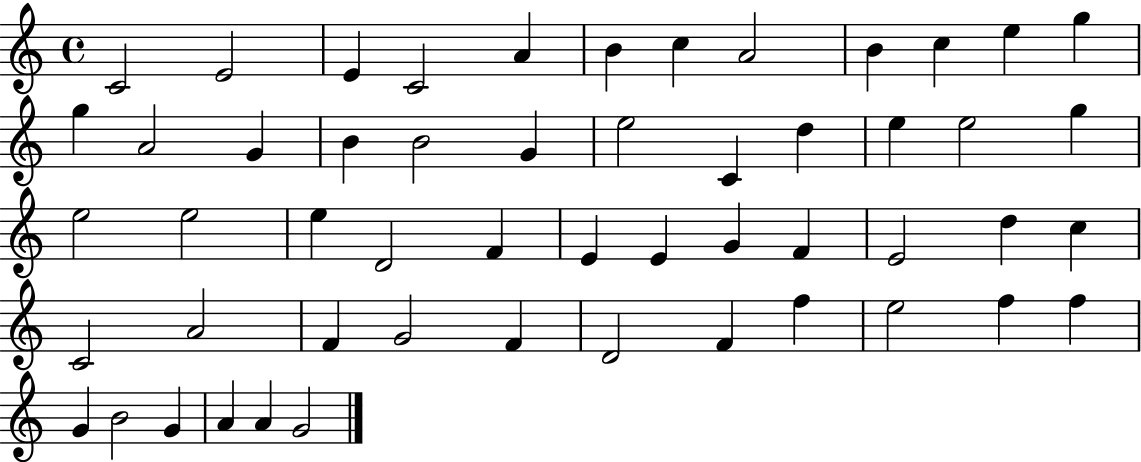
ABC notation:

X:1
T:
M:C
L:1/8
K:C
C4 E4 | E2 C4 A2 | B2 c2 A4 | B2 c2 e2 g2 |
g2 A4 G2 | B2 B4 G2 | e4 C2 d2 | e2 e4 g2 |
e4 e4 | e2 D4 F2 | E2 E2 G2 F2 | E4 d2 c2 |
C4 A4 | F2 G4 F2 | D4 F2 f2 | e4 f2 f2 |
G2 B4 G2 | A2 A2 G4 |]